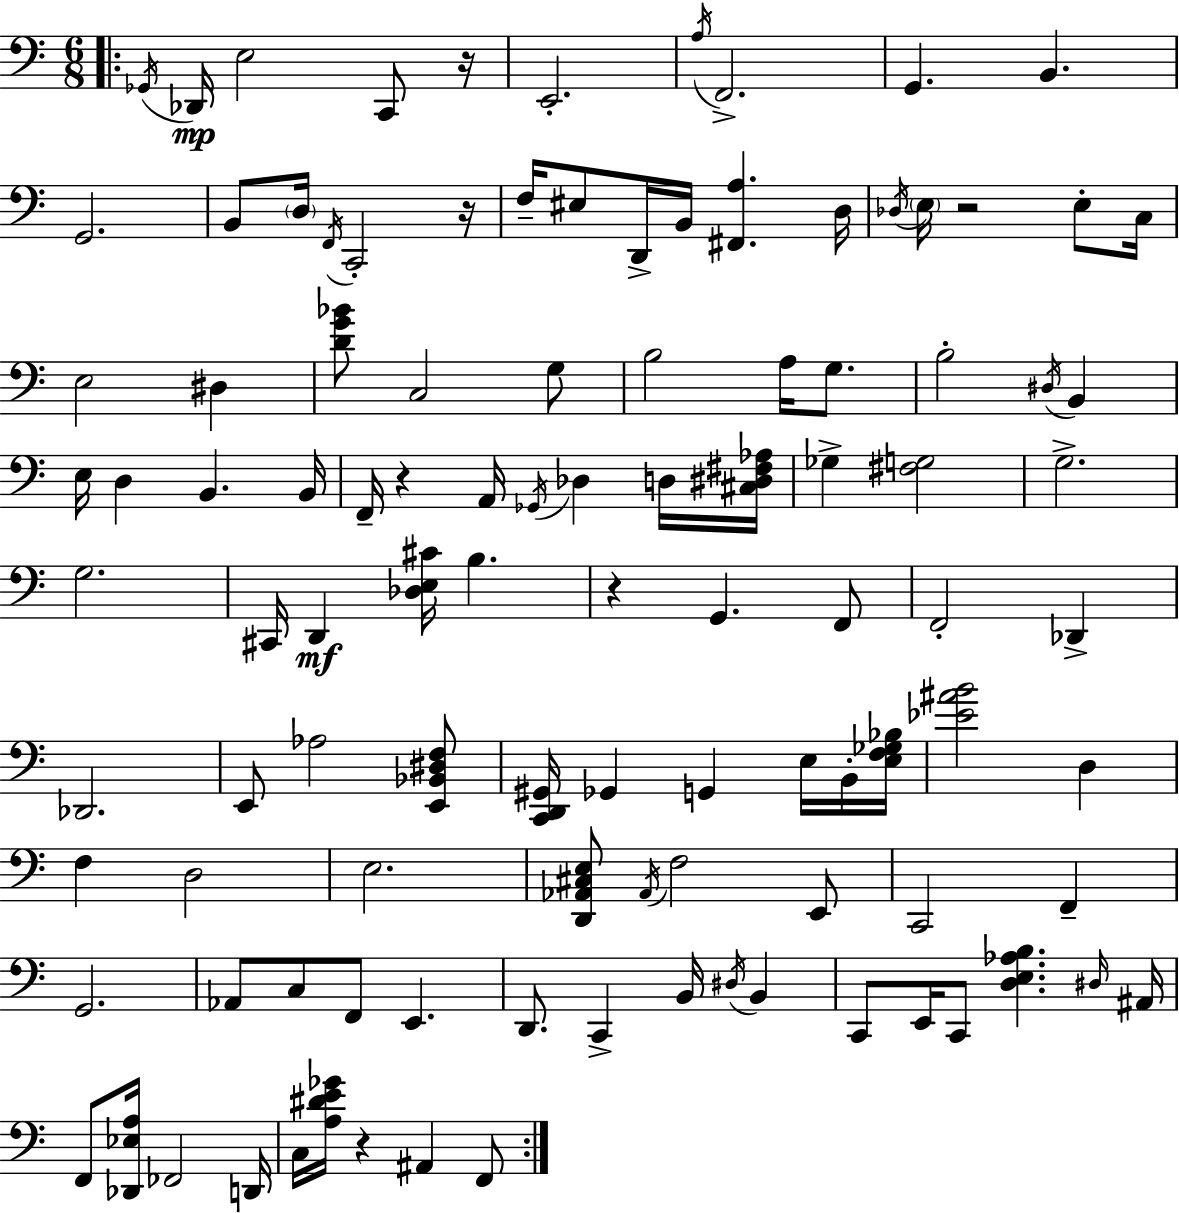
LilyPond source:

{
  \clef bass
  \numericTimeSignature
  \time 6/8
  \key a \minor
  \repeat volta 2 { \bar ".|:" \acciaccatura { ges,16 }\mp des,16 e2 c,8 r16 | e,2.-. | \acciaccatura { a16 } f,2.-> | g,4. b,4. | \break g,2. | b,8 \parenthesize d16 \acciaccatura { f,16 } c,2-. r16 | f16-- eis8 d,16-> b,16 <fis, a>4. d16 | \acciaccatura { des16 } \parenthesize e16 r2 e8-. c16 | \break e2 dis4 | <d' g' bes'>8 c2 g8 | b2 a16 g8. | b2-. \acciaccatura { dis16 } b,4 | \break e16 d4 b,4. b,16 | f,16-- r4 a,16 \acciaccatura { ges,16 } des4 d16 <cis dis fis aes>16 | ges4-> <fis g>2 | g2.-> | \break g2. | cis,16 d,4\mf <des e cis'>16 b4. | r4 g,4. f,8 | f,2-. des,4-> | \break des,2. | e,8 aes2 <e, bes, dis f>8 | <c, d, gis,>16 ges,4 g,4 e16 b,16-. <e f ges bes>16 | <ees' ais' b'>2 d4 | \break f4 d2 | e2. | <d, aes, cis e>8 \acciaccatura { aes,16 } f2 e,8 | c,2 f,4-- | \break g,2. | aes,8 c8 f,8 e,4. | d,8. c,4-> b,16 \acciaccatura { dis16 } b,4 | c,8 e,16 c,8 <d e aes b>4. \grace { dis16 } ais,16 | \break f,8 <des, ees a>16 fes,2 d,16 | c16 <a dis' e' ges'>16 r4 ais,4 f,8 | }
}